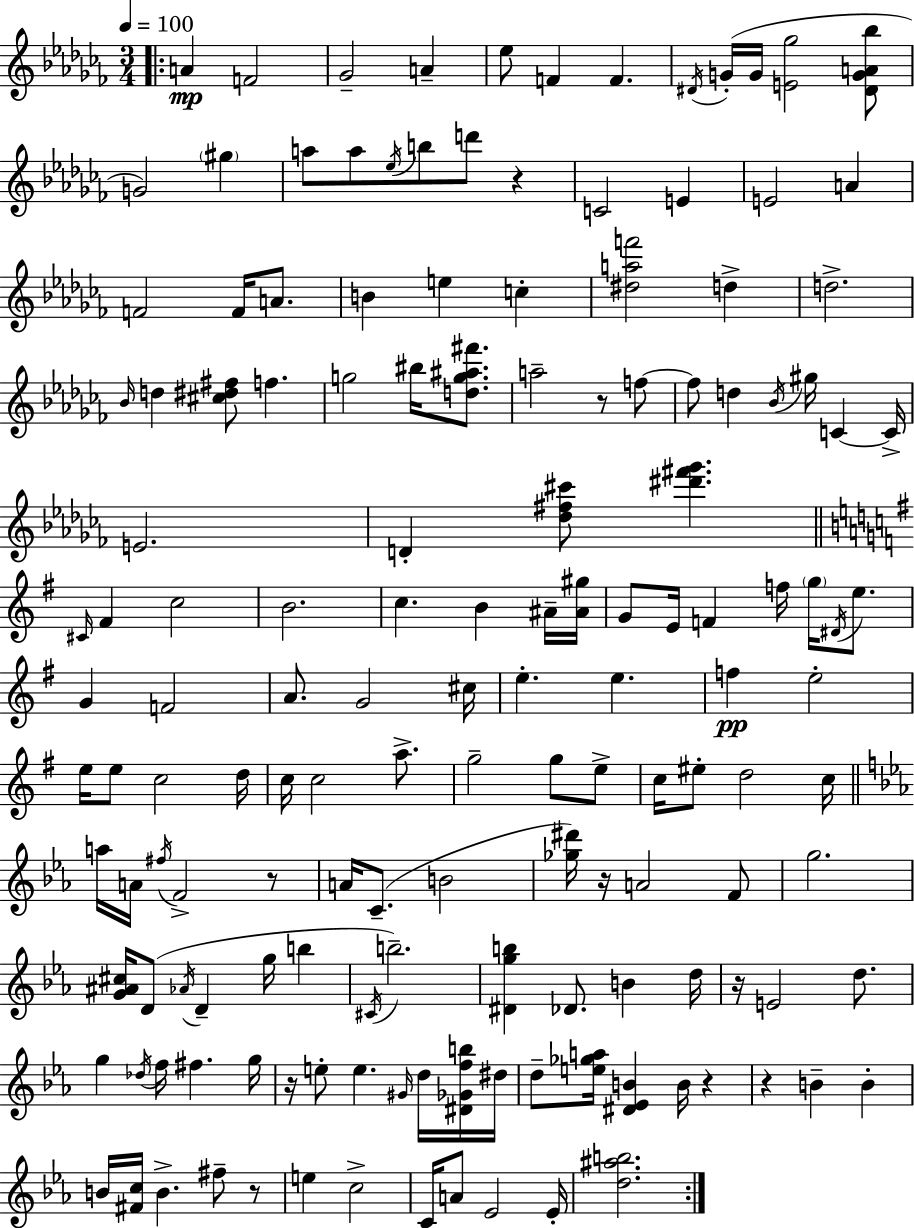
X:1
T:
M:3/4
L:1/8
Q:1/4=100
K:Abm
|: !mp!=A2 =F4 | !tenuto!G4 !tenuto!=A2 | e =F2 =F3 | {/^D/2} (.=G/2 =G/2 [=E_g]4 [^D=G=Ab] |
=G4) ^g2 | =a =a {/e/2} =b =d' z2 | =C4 =E2 | =E4 =A2 |
=F4 =F/2 =A3/2 | =B2 =e2 .=c2 | [^d=a=f']4 !accent!=d2 | !accent!=d6 |
{B/2} =d2 [^c^d^f] =f3 | =g4 ^b/2 [=d=g^a^f']3/2 | !tenuto!=a4 z =f- | =f =d2 {/B/2} ^g/2 =C2- !accent!=C/2 |
=E6 | .=D2 [_d^f^c'] [^d'^f'g']3 ||
K:G
{^C/2} F2 =c4 | B6 | c3 B2 !tenuto!^A/2 [^A^g]/2 | G E/2 =F2 =f/2 g/2 {/^D/2} e3/2 |
G2 =F4 | A3/2 G4 ^c/2 | .e3 e3 | !pp!=f2 .e4 |
e/2 e c4 d/2 | c/2 c4 !accent!a3/2 | !tenuto!g4 g !accent!e | c/2 .^e d4 c/2 ||
K:Cm
=a/2 =A/2 {/^f/2} !accent!=F4 z | =A/2 (!tenuto!C3/2 =B4 | [_g^d']/2) z/2 =A4 F | g6 |
[G^A^c]/2 (D {/_A/2} !tenuto!D2 g/2 =b2 | {/^C/2} !tenuto!=b6) | [^Dg=b]2 _D3/2 =B2 =d/2 | z/2 =E4 d3/2 |
g2 {/_d/2} f/2 ^f3 g/2 | z/2 .=e =e3 {^G/2} d/2 [^D_Gf=b]/2 ^d/2 | !tenuto!d [=e_g=a]/2 [^D_E=B]2 =B/2 z2 | z2 !tenuto!=B2 .=B2 |
=B/2 [^Fc]/2 !accent!=B3 !tenuto!^f z | =e2 !accent!c4 | C/2 =A E4 .E/2 | [d^a=b]6 :|